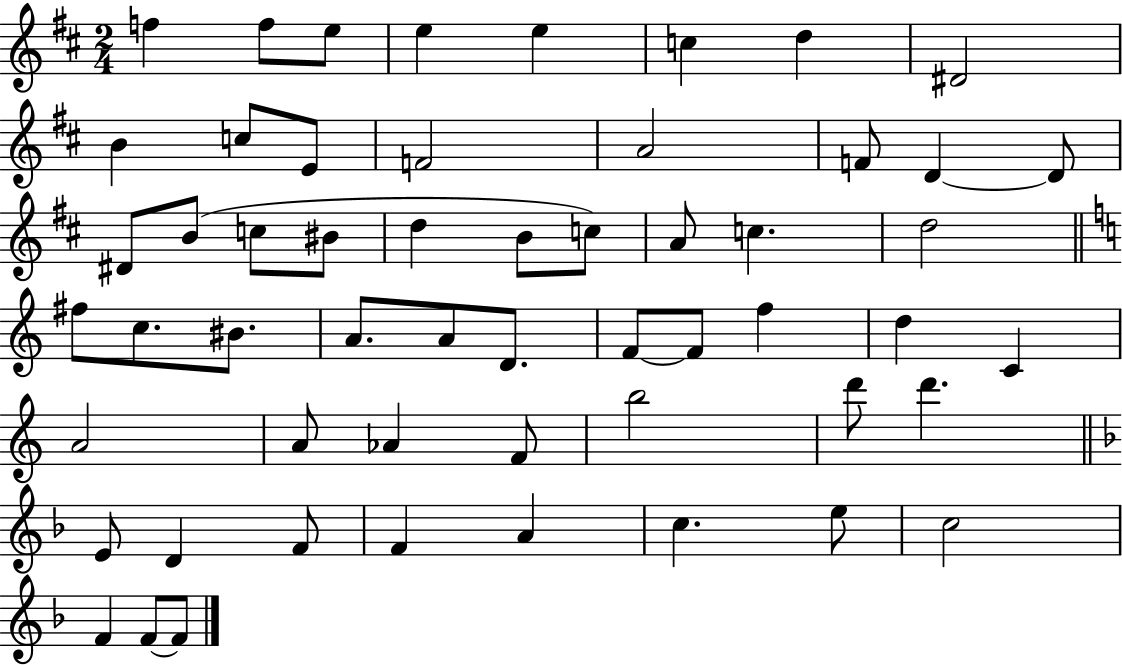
{
  \clef treble
  \numericTimeSignature
  \time 2/4
  \key d \major
  f''4 f''8 e''8 | e''4 e''4 | c''4 d''4 | dis'2 | \break b'4 c''8 e'8 | f'2 | a'2 | f'8 d'4~ d'8 | \break dis'8 b'8( c''8 bis'8 | d''4 b'8 c''8) | a'8 c''4. | d''2 | \break \bar "||" \break \key a \minor fis''8 c''8. bis'8. | a'8. a'8 d'8. | f'8~ f'8 f''4 | d''4 c'4 | \break a'2 | a'8 aes'4 f'8 | b''2 | d'''8 d'''4. | \break \bar "||" \break \key f \major e'8 d'4 f'8 | f'4 a'4 | c''4. e''8 | c''2 | \break f'4 f'8~ f'8 | \bar "|."
}